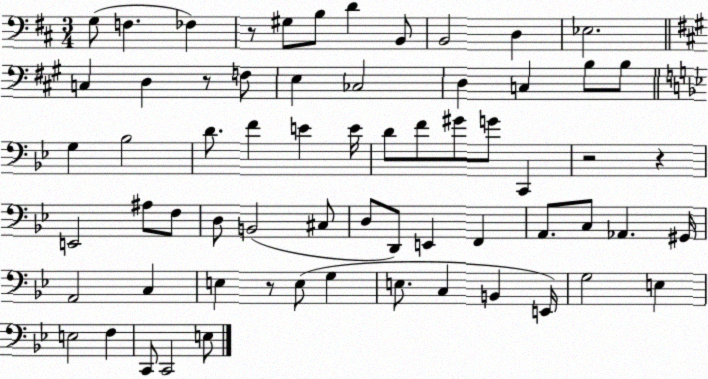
X:1
T:
M:3/4
L:1/8
K:D clef=bass
(G, =F,3 _F,2) | z ^G, B, D2 B,, | B,,4 D,2 | _E,6 ||
K:A clef=bass
=C,2 D,2 z =F, | E,2 _C,4 | D,2 =C,2 B, B, ||
K:Bb clef=bass
G,2 B,4 | D3/2 F2 =E2 =E/2 | D F ^G =G C,,2 | z4 z2 |
=E,,4 ^A, F, | D, (=B,,4 ^C, | D, D,,) =E,,2 F,,2 | A,,3/2 C, _A,,3 ^G,,/2 |
A,,4 C,2 | =E,2 z (=E, G,2 | =E,3/2 C,2 =B,,2 =E,,/2) | G,4 =E,2 |
=E,4 F,2 | C,, C,,4 =E, |]